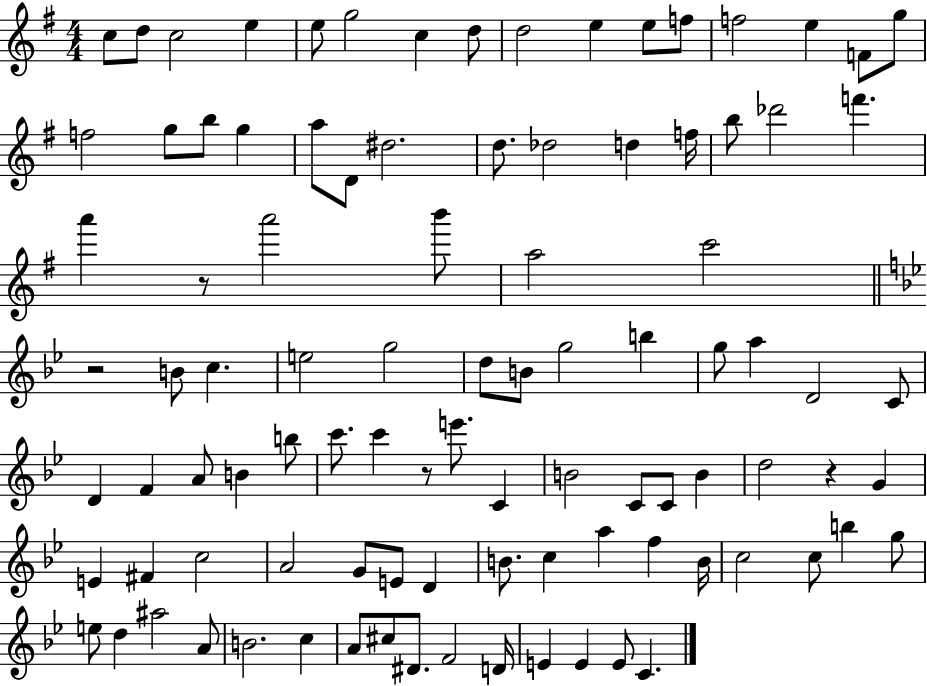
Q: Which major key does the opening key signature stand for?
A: G major